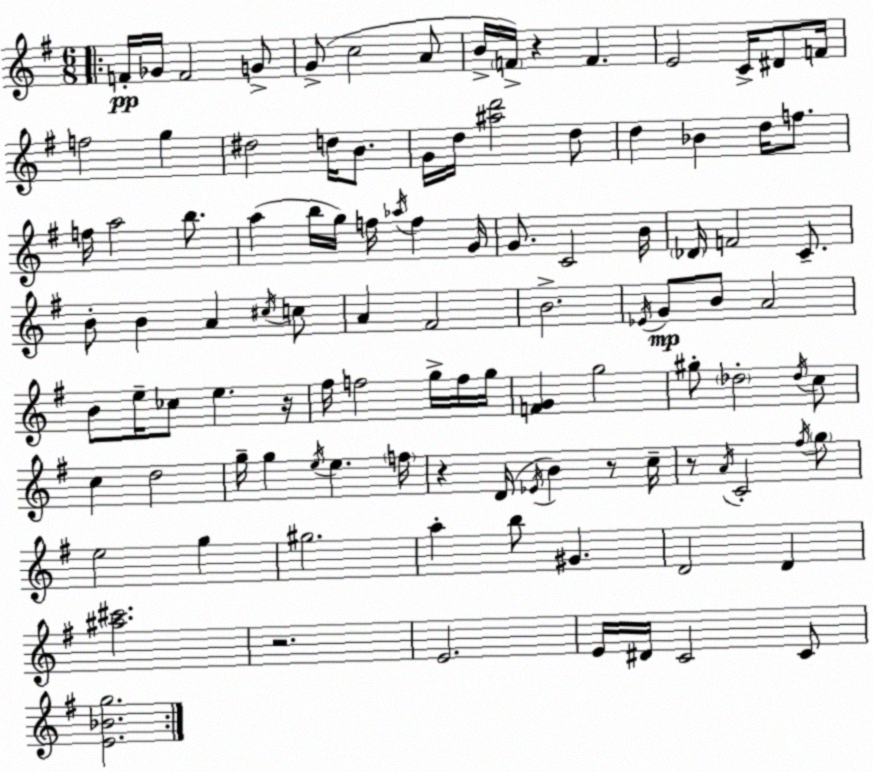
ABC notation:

X:1
T:
M:6/8
L:1/8
K:G
|: !pp!.=F/2 _G/2 =F4 !accent!=G | (!accent!G c4 A | !accent!B/2 !accent!=F/2) z2 =F3 | E4 !accent!C/2 ^D =F/2 |
=f4 g2 | ^d4 =d/2 B3/2 | G/2 d/2 [^ad']4 d | d2 _B2 d/2 =f3/2 |
=f/2 a4 b3/2 | (a2 b/2 g/2) =f/2 {/_a/2} =f2 G/2 | G3/2 C4 B/2 | _D/2 =F4 !tenuto!C3/2 |
.B B2 A2 {/^c/2} =c | A2 F4 | !accent!B6 | {/_E/2} !mp!G B A4 |
B !tenuto!e/2 _c e3 z/2 | f/2 =f4 !accent!g/2 =f/2 g/2 | [=FG]2 g4 | .^g ._d4 {/_d/2} c |
c2 d4 | !tenuto!g/2 g2 {/e/2} e3 =f/2 | z2 (D/2 {/_E/2} B2) z !tenuto!c/2 | z {/A/2} .C4 {/f/2} g |
e4 g2 | ^g6 | .a2 b ^G3 | D4 D2 |
[^a^c']6 | z6 | E6 | E/2 ^D/2 C4 C |
[E_Bg]6 :|